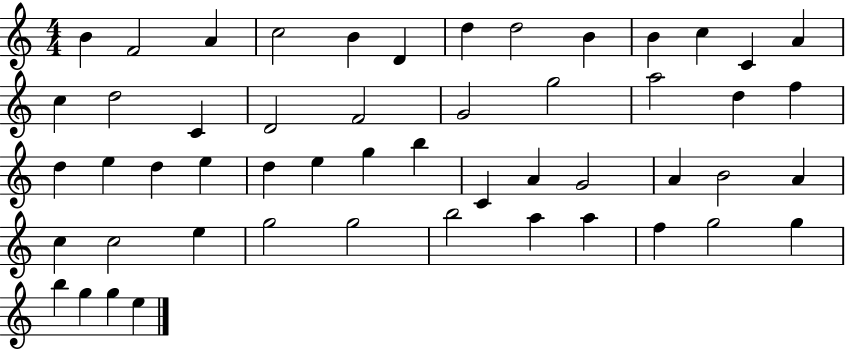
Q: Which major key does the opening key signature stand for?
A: C major